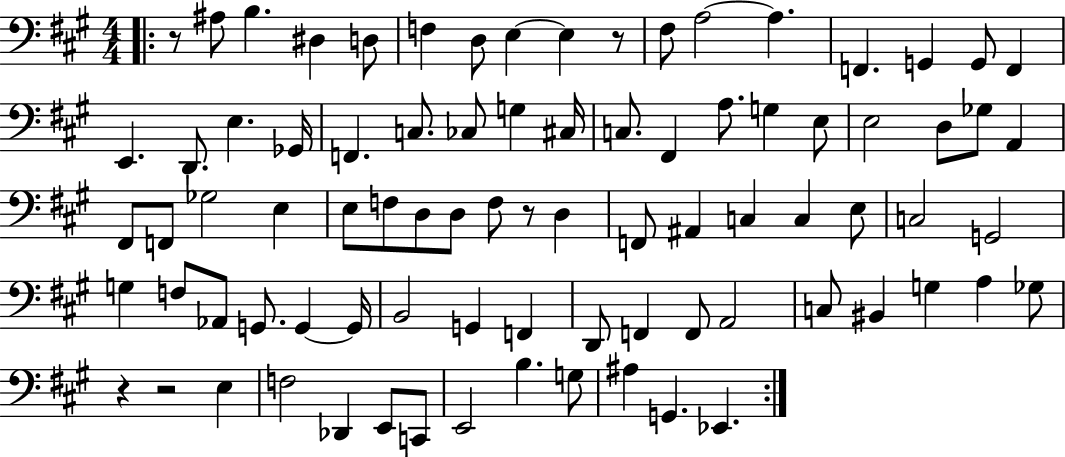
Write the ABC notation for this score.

X:1
T:
M:4/4
L:1/8
K:A clef=bass
|: z ^A, B,3 ^D,2 =D, | =F,2 D, E,2- E,2 z | F, A,4- A,3 | =F,,3 =G,,2 =G,, =F,,2 |
E,,3 D,,3/2 E,3 _G,,/2 | =F,,3 =C,3/2 _C, =G,2 ^C,/2 | =C,3/2 F,,2 A,3/2 =G,2 E, | E,4 D, _G, A,,2 |
F,, =F,, _G,4 E,2 | E, =F, D, D, =F, z D,2 | =F,, ^A,,2 =C,2 =C,2 E, | =C,4 =G,,4 |
=G,2 =F, _A,, =G,,3/2 =G,,2- =G,,/2 | B,,4 =G,,2 =F,,2 | D,, =F,,2 =F,, A,,4 | =C, ^B,,2 =G,2 A,2 _G, |
z2 z4 E,2 | =F,4 _D,,2 E,, =C,, | E,,4 B,3 =G, | ^A,2 =G,,3 _E,,3 :|